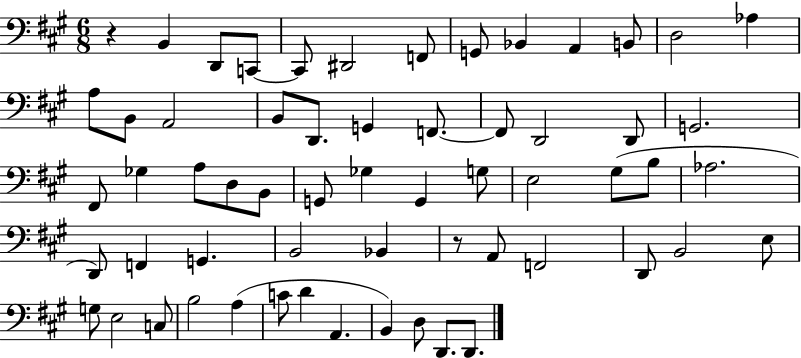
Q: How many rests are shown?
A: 2